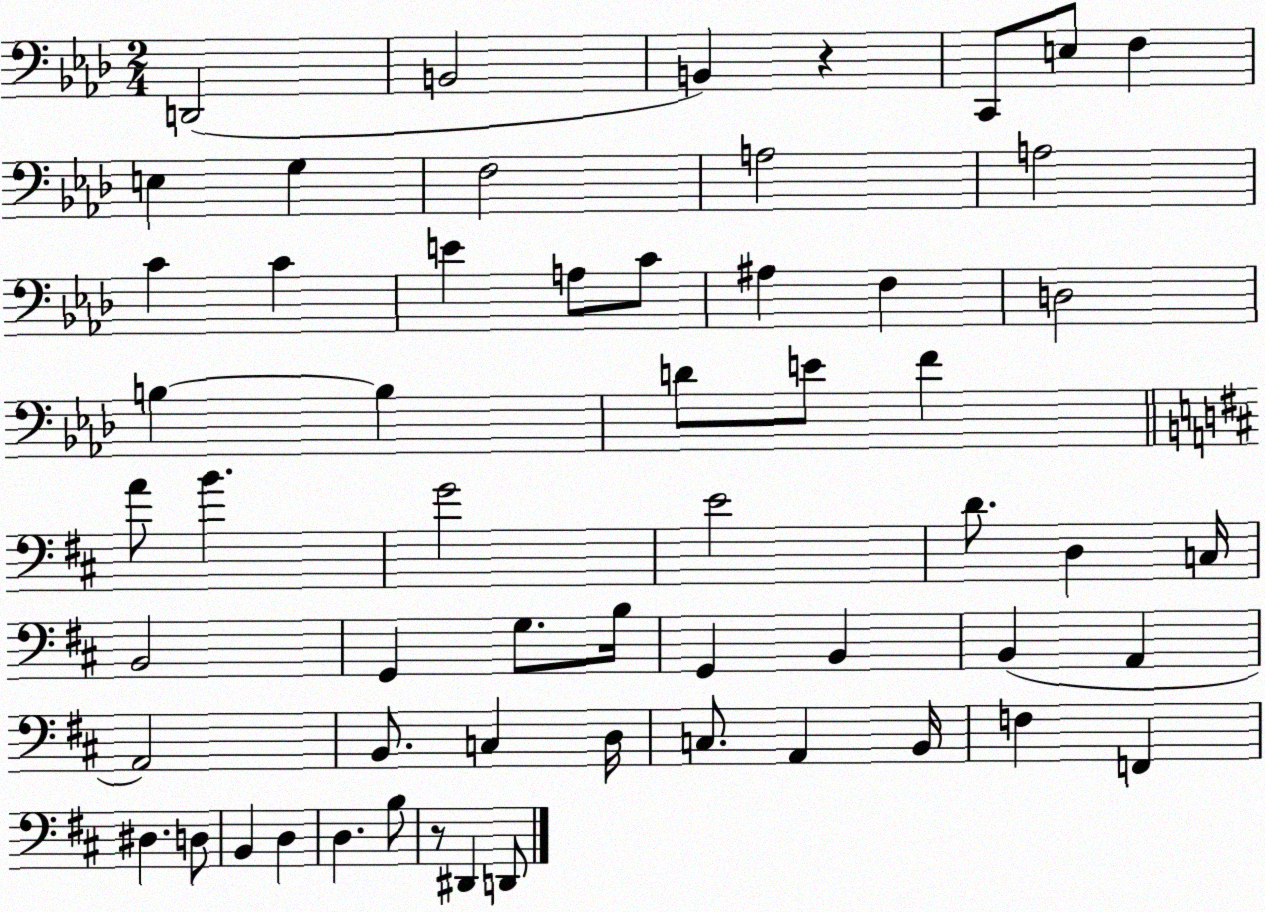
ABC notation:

X:1
T:
M:2/4
L:1/8
K:Ab clef=bass
(=D,,4 | =B,,4 | =B,,2) z2 | C,, =E, F,2 |
=E,2 G,2 | F,4 | =A,4 | =A,4 |
C2 C2 | =E2 =A, C | ^A,2 F,2 | =D,4 |
=B,2- =B,2 | =D =E F2 ||
K:D clef=bass
A B3 | G4 | E4 | D3/2 D,2 =C,/2 |
B,,4 | G,,2 G,3/2 B,/2 | G,,2 B,,2 | (B,,2 A,,2 |
A,,4) | B,,3/2 =C,2 D,/2 | =C,3/2 A,,2 B,,/2 | =F,2 =F,,2 |
^D,3 =D, | B,,2 D,2 | D,3 B, | z ^D,,2 =D,, |]